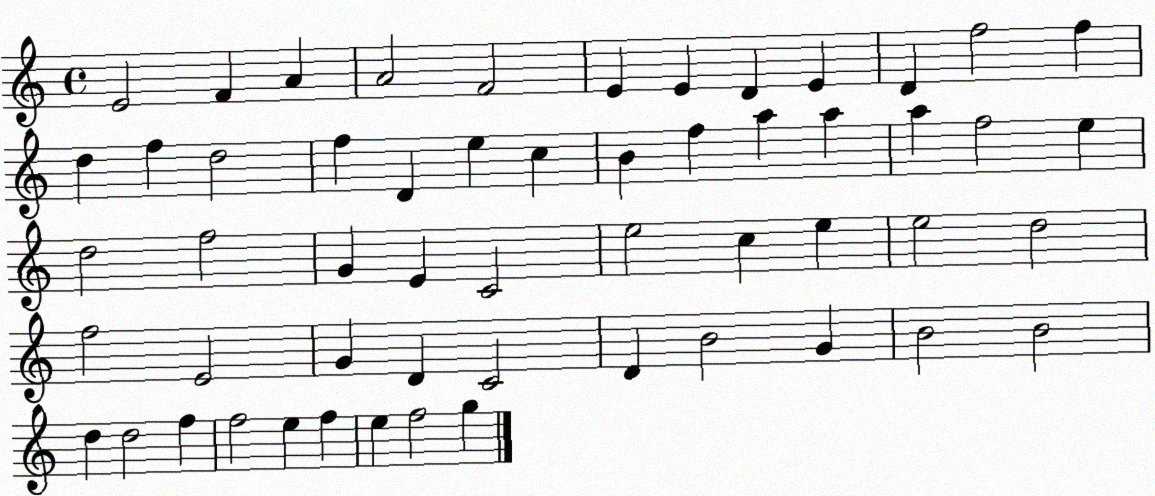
X:1
T:
M:C
L:1/8
K:C
E4 F2 A2 | A4 F4 | E2 E2 D2 E2 | D2 f4 f2 |
d2 f2 d4 | f2 D2 e2 c2 | B2 f2 a2 a2 | a2 f4 e2 |
d4 f4 | G2 E2 C4 | e4 c2 e2 | e4 d4 |
f4 E4 | G2 D2 C4 | D2 B4 G2 | B4 B4 |
d2 d4 f2 | f4 e2 f2 | e2 f4 g2 |]